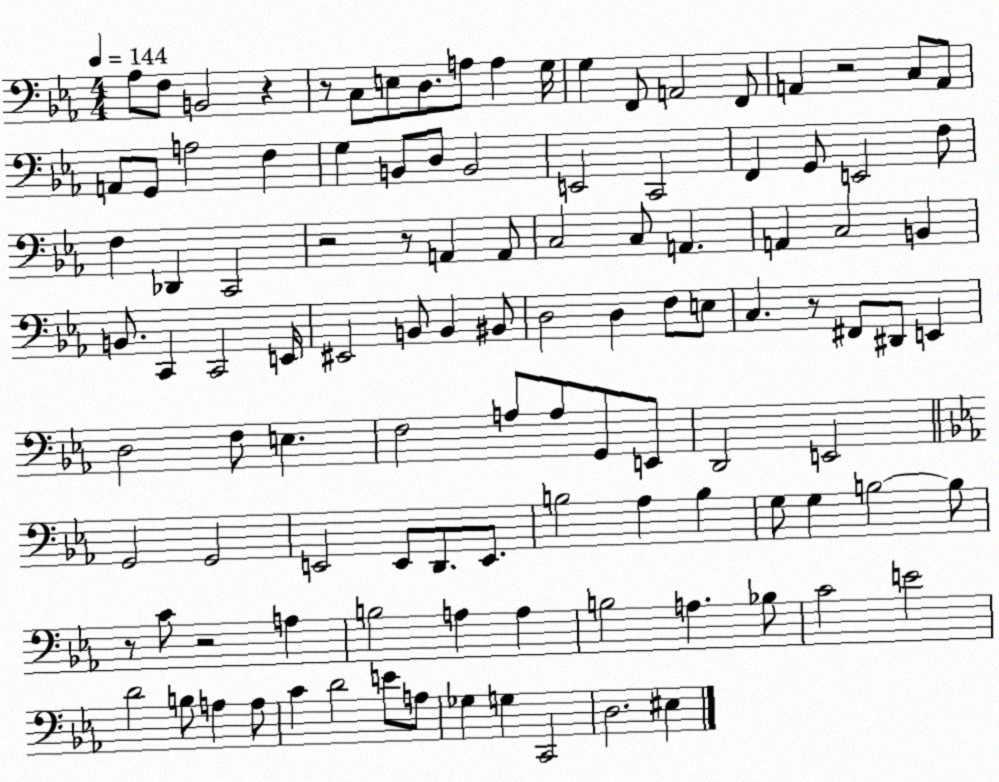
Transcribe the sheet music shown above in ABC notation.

X:1
T:
M:4/4
L:1/8
Q:1/4=144
K:Eb clef=bass
A, F, =B,,4 z2 | z C, =E, D,3/2 =A, =A,2 G,/2 | G,2 F,, =A,,4 F,, | =A,,2 z4 C, =A,, |
=A,, G,, =A,4 F,2 | G,2 =B,, D, =B,,4 | =E,,4 C,,4 | F,,2 G,, =E,,4 F, |
F,2 _D,,2 C,,4 | z4 z =A,,2 =A,, | C,4 C, =A,,3 | =A,,2 C,4 =B,,2 |
=B,,3/2 C,,2 C,,4 =E,,/2 | ^E,,4 =B,, =B,,2 ^B,, | D,4 D,2 F, =E, | C,3 z ^F,, ^D,, =E,,2 |
D,4 F, =E,3 | F,4 =A, =A, G,, =E,, | D,,4 =E,,4 ||
K:Eb clef=bass
G,,4 G,,4 | =E,,4 =E,, D,,3/2 =E,,3/2 | =B,4 A,2 =B,2 | G, G,2 =B,4- =B, |
z C z4 =A,2 | =B,4 =A,2 =A,2 | =B,4 =A,3 _B, | C4 =E4 |
D4 =B, =A,2 =A, | C2 D4 =E =A, | _G,2 =G,2 C,,4 | D,6 ^E,2 |]